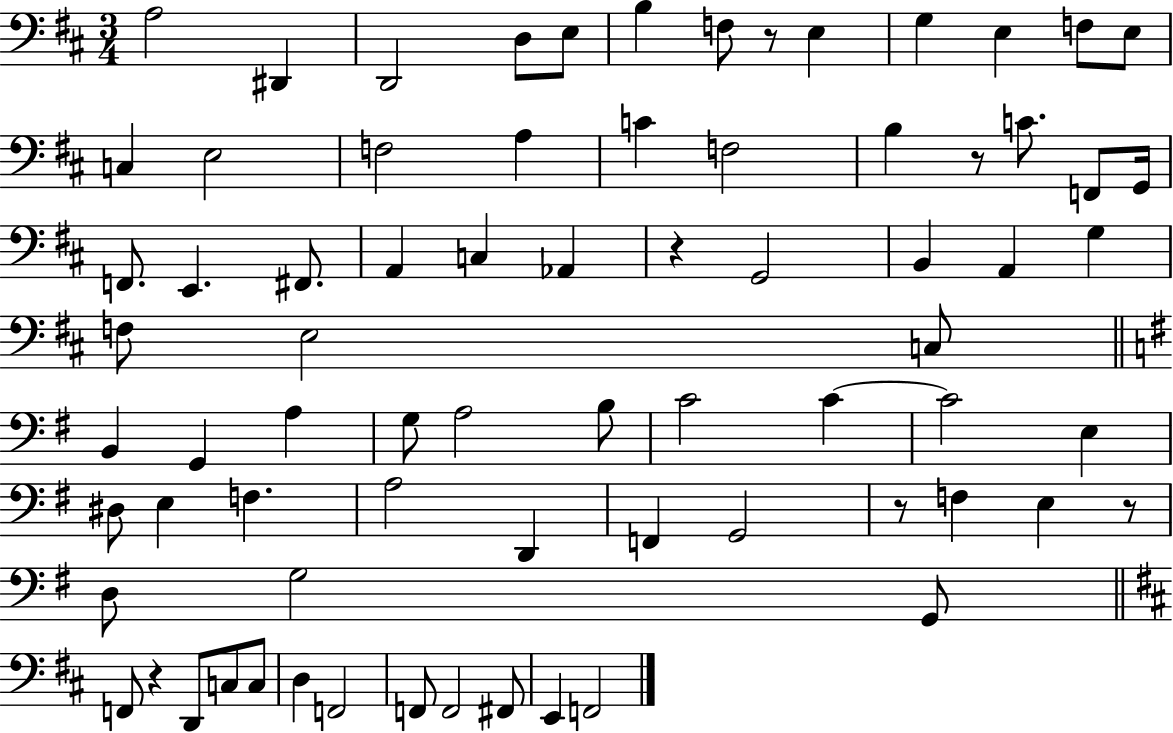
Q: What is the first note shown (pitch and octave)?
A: A3